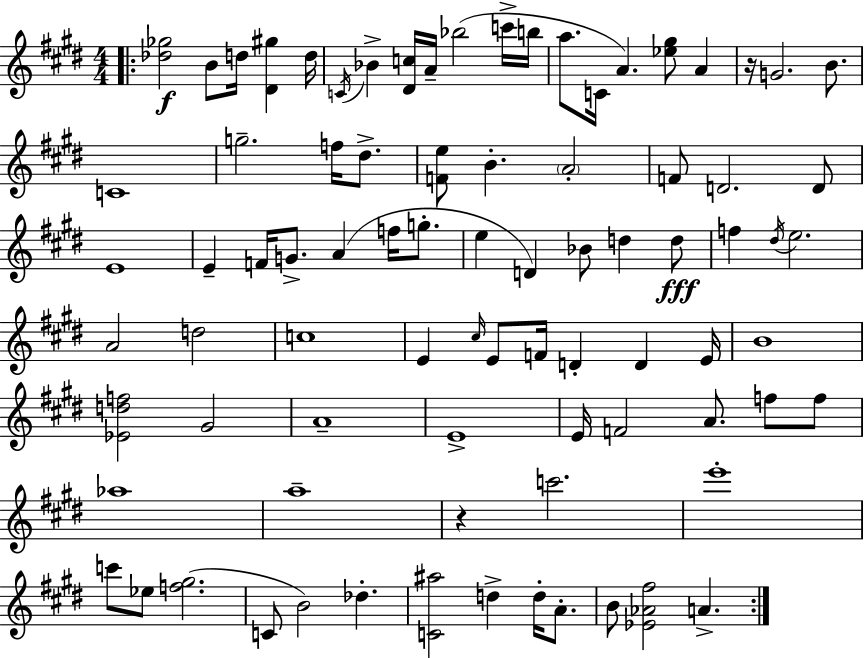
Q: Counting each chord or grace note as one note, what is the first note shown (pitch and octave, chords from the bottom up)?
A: [Db5,Gb5]